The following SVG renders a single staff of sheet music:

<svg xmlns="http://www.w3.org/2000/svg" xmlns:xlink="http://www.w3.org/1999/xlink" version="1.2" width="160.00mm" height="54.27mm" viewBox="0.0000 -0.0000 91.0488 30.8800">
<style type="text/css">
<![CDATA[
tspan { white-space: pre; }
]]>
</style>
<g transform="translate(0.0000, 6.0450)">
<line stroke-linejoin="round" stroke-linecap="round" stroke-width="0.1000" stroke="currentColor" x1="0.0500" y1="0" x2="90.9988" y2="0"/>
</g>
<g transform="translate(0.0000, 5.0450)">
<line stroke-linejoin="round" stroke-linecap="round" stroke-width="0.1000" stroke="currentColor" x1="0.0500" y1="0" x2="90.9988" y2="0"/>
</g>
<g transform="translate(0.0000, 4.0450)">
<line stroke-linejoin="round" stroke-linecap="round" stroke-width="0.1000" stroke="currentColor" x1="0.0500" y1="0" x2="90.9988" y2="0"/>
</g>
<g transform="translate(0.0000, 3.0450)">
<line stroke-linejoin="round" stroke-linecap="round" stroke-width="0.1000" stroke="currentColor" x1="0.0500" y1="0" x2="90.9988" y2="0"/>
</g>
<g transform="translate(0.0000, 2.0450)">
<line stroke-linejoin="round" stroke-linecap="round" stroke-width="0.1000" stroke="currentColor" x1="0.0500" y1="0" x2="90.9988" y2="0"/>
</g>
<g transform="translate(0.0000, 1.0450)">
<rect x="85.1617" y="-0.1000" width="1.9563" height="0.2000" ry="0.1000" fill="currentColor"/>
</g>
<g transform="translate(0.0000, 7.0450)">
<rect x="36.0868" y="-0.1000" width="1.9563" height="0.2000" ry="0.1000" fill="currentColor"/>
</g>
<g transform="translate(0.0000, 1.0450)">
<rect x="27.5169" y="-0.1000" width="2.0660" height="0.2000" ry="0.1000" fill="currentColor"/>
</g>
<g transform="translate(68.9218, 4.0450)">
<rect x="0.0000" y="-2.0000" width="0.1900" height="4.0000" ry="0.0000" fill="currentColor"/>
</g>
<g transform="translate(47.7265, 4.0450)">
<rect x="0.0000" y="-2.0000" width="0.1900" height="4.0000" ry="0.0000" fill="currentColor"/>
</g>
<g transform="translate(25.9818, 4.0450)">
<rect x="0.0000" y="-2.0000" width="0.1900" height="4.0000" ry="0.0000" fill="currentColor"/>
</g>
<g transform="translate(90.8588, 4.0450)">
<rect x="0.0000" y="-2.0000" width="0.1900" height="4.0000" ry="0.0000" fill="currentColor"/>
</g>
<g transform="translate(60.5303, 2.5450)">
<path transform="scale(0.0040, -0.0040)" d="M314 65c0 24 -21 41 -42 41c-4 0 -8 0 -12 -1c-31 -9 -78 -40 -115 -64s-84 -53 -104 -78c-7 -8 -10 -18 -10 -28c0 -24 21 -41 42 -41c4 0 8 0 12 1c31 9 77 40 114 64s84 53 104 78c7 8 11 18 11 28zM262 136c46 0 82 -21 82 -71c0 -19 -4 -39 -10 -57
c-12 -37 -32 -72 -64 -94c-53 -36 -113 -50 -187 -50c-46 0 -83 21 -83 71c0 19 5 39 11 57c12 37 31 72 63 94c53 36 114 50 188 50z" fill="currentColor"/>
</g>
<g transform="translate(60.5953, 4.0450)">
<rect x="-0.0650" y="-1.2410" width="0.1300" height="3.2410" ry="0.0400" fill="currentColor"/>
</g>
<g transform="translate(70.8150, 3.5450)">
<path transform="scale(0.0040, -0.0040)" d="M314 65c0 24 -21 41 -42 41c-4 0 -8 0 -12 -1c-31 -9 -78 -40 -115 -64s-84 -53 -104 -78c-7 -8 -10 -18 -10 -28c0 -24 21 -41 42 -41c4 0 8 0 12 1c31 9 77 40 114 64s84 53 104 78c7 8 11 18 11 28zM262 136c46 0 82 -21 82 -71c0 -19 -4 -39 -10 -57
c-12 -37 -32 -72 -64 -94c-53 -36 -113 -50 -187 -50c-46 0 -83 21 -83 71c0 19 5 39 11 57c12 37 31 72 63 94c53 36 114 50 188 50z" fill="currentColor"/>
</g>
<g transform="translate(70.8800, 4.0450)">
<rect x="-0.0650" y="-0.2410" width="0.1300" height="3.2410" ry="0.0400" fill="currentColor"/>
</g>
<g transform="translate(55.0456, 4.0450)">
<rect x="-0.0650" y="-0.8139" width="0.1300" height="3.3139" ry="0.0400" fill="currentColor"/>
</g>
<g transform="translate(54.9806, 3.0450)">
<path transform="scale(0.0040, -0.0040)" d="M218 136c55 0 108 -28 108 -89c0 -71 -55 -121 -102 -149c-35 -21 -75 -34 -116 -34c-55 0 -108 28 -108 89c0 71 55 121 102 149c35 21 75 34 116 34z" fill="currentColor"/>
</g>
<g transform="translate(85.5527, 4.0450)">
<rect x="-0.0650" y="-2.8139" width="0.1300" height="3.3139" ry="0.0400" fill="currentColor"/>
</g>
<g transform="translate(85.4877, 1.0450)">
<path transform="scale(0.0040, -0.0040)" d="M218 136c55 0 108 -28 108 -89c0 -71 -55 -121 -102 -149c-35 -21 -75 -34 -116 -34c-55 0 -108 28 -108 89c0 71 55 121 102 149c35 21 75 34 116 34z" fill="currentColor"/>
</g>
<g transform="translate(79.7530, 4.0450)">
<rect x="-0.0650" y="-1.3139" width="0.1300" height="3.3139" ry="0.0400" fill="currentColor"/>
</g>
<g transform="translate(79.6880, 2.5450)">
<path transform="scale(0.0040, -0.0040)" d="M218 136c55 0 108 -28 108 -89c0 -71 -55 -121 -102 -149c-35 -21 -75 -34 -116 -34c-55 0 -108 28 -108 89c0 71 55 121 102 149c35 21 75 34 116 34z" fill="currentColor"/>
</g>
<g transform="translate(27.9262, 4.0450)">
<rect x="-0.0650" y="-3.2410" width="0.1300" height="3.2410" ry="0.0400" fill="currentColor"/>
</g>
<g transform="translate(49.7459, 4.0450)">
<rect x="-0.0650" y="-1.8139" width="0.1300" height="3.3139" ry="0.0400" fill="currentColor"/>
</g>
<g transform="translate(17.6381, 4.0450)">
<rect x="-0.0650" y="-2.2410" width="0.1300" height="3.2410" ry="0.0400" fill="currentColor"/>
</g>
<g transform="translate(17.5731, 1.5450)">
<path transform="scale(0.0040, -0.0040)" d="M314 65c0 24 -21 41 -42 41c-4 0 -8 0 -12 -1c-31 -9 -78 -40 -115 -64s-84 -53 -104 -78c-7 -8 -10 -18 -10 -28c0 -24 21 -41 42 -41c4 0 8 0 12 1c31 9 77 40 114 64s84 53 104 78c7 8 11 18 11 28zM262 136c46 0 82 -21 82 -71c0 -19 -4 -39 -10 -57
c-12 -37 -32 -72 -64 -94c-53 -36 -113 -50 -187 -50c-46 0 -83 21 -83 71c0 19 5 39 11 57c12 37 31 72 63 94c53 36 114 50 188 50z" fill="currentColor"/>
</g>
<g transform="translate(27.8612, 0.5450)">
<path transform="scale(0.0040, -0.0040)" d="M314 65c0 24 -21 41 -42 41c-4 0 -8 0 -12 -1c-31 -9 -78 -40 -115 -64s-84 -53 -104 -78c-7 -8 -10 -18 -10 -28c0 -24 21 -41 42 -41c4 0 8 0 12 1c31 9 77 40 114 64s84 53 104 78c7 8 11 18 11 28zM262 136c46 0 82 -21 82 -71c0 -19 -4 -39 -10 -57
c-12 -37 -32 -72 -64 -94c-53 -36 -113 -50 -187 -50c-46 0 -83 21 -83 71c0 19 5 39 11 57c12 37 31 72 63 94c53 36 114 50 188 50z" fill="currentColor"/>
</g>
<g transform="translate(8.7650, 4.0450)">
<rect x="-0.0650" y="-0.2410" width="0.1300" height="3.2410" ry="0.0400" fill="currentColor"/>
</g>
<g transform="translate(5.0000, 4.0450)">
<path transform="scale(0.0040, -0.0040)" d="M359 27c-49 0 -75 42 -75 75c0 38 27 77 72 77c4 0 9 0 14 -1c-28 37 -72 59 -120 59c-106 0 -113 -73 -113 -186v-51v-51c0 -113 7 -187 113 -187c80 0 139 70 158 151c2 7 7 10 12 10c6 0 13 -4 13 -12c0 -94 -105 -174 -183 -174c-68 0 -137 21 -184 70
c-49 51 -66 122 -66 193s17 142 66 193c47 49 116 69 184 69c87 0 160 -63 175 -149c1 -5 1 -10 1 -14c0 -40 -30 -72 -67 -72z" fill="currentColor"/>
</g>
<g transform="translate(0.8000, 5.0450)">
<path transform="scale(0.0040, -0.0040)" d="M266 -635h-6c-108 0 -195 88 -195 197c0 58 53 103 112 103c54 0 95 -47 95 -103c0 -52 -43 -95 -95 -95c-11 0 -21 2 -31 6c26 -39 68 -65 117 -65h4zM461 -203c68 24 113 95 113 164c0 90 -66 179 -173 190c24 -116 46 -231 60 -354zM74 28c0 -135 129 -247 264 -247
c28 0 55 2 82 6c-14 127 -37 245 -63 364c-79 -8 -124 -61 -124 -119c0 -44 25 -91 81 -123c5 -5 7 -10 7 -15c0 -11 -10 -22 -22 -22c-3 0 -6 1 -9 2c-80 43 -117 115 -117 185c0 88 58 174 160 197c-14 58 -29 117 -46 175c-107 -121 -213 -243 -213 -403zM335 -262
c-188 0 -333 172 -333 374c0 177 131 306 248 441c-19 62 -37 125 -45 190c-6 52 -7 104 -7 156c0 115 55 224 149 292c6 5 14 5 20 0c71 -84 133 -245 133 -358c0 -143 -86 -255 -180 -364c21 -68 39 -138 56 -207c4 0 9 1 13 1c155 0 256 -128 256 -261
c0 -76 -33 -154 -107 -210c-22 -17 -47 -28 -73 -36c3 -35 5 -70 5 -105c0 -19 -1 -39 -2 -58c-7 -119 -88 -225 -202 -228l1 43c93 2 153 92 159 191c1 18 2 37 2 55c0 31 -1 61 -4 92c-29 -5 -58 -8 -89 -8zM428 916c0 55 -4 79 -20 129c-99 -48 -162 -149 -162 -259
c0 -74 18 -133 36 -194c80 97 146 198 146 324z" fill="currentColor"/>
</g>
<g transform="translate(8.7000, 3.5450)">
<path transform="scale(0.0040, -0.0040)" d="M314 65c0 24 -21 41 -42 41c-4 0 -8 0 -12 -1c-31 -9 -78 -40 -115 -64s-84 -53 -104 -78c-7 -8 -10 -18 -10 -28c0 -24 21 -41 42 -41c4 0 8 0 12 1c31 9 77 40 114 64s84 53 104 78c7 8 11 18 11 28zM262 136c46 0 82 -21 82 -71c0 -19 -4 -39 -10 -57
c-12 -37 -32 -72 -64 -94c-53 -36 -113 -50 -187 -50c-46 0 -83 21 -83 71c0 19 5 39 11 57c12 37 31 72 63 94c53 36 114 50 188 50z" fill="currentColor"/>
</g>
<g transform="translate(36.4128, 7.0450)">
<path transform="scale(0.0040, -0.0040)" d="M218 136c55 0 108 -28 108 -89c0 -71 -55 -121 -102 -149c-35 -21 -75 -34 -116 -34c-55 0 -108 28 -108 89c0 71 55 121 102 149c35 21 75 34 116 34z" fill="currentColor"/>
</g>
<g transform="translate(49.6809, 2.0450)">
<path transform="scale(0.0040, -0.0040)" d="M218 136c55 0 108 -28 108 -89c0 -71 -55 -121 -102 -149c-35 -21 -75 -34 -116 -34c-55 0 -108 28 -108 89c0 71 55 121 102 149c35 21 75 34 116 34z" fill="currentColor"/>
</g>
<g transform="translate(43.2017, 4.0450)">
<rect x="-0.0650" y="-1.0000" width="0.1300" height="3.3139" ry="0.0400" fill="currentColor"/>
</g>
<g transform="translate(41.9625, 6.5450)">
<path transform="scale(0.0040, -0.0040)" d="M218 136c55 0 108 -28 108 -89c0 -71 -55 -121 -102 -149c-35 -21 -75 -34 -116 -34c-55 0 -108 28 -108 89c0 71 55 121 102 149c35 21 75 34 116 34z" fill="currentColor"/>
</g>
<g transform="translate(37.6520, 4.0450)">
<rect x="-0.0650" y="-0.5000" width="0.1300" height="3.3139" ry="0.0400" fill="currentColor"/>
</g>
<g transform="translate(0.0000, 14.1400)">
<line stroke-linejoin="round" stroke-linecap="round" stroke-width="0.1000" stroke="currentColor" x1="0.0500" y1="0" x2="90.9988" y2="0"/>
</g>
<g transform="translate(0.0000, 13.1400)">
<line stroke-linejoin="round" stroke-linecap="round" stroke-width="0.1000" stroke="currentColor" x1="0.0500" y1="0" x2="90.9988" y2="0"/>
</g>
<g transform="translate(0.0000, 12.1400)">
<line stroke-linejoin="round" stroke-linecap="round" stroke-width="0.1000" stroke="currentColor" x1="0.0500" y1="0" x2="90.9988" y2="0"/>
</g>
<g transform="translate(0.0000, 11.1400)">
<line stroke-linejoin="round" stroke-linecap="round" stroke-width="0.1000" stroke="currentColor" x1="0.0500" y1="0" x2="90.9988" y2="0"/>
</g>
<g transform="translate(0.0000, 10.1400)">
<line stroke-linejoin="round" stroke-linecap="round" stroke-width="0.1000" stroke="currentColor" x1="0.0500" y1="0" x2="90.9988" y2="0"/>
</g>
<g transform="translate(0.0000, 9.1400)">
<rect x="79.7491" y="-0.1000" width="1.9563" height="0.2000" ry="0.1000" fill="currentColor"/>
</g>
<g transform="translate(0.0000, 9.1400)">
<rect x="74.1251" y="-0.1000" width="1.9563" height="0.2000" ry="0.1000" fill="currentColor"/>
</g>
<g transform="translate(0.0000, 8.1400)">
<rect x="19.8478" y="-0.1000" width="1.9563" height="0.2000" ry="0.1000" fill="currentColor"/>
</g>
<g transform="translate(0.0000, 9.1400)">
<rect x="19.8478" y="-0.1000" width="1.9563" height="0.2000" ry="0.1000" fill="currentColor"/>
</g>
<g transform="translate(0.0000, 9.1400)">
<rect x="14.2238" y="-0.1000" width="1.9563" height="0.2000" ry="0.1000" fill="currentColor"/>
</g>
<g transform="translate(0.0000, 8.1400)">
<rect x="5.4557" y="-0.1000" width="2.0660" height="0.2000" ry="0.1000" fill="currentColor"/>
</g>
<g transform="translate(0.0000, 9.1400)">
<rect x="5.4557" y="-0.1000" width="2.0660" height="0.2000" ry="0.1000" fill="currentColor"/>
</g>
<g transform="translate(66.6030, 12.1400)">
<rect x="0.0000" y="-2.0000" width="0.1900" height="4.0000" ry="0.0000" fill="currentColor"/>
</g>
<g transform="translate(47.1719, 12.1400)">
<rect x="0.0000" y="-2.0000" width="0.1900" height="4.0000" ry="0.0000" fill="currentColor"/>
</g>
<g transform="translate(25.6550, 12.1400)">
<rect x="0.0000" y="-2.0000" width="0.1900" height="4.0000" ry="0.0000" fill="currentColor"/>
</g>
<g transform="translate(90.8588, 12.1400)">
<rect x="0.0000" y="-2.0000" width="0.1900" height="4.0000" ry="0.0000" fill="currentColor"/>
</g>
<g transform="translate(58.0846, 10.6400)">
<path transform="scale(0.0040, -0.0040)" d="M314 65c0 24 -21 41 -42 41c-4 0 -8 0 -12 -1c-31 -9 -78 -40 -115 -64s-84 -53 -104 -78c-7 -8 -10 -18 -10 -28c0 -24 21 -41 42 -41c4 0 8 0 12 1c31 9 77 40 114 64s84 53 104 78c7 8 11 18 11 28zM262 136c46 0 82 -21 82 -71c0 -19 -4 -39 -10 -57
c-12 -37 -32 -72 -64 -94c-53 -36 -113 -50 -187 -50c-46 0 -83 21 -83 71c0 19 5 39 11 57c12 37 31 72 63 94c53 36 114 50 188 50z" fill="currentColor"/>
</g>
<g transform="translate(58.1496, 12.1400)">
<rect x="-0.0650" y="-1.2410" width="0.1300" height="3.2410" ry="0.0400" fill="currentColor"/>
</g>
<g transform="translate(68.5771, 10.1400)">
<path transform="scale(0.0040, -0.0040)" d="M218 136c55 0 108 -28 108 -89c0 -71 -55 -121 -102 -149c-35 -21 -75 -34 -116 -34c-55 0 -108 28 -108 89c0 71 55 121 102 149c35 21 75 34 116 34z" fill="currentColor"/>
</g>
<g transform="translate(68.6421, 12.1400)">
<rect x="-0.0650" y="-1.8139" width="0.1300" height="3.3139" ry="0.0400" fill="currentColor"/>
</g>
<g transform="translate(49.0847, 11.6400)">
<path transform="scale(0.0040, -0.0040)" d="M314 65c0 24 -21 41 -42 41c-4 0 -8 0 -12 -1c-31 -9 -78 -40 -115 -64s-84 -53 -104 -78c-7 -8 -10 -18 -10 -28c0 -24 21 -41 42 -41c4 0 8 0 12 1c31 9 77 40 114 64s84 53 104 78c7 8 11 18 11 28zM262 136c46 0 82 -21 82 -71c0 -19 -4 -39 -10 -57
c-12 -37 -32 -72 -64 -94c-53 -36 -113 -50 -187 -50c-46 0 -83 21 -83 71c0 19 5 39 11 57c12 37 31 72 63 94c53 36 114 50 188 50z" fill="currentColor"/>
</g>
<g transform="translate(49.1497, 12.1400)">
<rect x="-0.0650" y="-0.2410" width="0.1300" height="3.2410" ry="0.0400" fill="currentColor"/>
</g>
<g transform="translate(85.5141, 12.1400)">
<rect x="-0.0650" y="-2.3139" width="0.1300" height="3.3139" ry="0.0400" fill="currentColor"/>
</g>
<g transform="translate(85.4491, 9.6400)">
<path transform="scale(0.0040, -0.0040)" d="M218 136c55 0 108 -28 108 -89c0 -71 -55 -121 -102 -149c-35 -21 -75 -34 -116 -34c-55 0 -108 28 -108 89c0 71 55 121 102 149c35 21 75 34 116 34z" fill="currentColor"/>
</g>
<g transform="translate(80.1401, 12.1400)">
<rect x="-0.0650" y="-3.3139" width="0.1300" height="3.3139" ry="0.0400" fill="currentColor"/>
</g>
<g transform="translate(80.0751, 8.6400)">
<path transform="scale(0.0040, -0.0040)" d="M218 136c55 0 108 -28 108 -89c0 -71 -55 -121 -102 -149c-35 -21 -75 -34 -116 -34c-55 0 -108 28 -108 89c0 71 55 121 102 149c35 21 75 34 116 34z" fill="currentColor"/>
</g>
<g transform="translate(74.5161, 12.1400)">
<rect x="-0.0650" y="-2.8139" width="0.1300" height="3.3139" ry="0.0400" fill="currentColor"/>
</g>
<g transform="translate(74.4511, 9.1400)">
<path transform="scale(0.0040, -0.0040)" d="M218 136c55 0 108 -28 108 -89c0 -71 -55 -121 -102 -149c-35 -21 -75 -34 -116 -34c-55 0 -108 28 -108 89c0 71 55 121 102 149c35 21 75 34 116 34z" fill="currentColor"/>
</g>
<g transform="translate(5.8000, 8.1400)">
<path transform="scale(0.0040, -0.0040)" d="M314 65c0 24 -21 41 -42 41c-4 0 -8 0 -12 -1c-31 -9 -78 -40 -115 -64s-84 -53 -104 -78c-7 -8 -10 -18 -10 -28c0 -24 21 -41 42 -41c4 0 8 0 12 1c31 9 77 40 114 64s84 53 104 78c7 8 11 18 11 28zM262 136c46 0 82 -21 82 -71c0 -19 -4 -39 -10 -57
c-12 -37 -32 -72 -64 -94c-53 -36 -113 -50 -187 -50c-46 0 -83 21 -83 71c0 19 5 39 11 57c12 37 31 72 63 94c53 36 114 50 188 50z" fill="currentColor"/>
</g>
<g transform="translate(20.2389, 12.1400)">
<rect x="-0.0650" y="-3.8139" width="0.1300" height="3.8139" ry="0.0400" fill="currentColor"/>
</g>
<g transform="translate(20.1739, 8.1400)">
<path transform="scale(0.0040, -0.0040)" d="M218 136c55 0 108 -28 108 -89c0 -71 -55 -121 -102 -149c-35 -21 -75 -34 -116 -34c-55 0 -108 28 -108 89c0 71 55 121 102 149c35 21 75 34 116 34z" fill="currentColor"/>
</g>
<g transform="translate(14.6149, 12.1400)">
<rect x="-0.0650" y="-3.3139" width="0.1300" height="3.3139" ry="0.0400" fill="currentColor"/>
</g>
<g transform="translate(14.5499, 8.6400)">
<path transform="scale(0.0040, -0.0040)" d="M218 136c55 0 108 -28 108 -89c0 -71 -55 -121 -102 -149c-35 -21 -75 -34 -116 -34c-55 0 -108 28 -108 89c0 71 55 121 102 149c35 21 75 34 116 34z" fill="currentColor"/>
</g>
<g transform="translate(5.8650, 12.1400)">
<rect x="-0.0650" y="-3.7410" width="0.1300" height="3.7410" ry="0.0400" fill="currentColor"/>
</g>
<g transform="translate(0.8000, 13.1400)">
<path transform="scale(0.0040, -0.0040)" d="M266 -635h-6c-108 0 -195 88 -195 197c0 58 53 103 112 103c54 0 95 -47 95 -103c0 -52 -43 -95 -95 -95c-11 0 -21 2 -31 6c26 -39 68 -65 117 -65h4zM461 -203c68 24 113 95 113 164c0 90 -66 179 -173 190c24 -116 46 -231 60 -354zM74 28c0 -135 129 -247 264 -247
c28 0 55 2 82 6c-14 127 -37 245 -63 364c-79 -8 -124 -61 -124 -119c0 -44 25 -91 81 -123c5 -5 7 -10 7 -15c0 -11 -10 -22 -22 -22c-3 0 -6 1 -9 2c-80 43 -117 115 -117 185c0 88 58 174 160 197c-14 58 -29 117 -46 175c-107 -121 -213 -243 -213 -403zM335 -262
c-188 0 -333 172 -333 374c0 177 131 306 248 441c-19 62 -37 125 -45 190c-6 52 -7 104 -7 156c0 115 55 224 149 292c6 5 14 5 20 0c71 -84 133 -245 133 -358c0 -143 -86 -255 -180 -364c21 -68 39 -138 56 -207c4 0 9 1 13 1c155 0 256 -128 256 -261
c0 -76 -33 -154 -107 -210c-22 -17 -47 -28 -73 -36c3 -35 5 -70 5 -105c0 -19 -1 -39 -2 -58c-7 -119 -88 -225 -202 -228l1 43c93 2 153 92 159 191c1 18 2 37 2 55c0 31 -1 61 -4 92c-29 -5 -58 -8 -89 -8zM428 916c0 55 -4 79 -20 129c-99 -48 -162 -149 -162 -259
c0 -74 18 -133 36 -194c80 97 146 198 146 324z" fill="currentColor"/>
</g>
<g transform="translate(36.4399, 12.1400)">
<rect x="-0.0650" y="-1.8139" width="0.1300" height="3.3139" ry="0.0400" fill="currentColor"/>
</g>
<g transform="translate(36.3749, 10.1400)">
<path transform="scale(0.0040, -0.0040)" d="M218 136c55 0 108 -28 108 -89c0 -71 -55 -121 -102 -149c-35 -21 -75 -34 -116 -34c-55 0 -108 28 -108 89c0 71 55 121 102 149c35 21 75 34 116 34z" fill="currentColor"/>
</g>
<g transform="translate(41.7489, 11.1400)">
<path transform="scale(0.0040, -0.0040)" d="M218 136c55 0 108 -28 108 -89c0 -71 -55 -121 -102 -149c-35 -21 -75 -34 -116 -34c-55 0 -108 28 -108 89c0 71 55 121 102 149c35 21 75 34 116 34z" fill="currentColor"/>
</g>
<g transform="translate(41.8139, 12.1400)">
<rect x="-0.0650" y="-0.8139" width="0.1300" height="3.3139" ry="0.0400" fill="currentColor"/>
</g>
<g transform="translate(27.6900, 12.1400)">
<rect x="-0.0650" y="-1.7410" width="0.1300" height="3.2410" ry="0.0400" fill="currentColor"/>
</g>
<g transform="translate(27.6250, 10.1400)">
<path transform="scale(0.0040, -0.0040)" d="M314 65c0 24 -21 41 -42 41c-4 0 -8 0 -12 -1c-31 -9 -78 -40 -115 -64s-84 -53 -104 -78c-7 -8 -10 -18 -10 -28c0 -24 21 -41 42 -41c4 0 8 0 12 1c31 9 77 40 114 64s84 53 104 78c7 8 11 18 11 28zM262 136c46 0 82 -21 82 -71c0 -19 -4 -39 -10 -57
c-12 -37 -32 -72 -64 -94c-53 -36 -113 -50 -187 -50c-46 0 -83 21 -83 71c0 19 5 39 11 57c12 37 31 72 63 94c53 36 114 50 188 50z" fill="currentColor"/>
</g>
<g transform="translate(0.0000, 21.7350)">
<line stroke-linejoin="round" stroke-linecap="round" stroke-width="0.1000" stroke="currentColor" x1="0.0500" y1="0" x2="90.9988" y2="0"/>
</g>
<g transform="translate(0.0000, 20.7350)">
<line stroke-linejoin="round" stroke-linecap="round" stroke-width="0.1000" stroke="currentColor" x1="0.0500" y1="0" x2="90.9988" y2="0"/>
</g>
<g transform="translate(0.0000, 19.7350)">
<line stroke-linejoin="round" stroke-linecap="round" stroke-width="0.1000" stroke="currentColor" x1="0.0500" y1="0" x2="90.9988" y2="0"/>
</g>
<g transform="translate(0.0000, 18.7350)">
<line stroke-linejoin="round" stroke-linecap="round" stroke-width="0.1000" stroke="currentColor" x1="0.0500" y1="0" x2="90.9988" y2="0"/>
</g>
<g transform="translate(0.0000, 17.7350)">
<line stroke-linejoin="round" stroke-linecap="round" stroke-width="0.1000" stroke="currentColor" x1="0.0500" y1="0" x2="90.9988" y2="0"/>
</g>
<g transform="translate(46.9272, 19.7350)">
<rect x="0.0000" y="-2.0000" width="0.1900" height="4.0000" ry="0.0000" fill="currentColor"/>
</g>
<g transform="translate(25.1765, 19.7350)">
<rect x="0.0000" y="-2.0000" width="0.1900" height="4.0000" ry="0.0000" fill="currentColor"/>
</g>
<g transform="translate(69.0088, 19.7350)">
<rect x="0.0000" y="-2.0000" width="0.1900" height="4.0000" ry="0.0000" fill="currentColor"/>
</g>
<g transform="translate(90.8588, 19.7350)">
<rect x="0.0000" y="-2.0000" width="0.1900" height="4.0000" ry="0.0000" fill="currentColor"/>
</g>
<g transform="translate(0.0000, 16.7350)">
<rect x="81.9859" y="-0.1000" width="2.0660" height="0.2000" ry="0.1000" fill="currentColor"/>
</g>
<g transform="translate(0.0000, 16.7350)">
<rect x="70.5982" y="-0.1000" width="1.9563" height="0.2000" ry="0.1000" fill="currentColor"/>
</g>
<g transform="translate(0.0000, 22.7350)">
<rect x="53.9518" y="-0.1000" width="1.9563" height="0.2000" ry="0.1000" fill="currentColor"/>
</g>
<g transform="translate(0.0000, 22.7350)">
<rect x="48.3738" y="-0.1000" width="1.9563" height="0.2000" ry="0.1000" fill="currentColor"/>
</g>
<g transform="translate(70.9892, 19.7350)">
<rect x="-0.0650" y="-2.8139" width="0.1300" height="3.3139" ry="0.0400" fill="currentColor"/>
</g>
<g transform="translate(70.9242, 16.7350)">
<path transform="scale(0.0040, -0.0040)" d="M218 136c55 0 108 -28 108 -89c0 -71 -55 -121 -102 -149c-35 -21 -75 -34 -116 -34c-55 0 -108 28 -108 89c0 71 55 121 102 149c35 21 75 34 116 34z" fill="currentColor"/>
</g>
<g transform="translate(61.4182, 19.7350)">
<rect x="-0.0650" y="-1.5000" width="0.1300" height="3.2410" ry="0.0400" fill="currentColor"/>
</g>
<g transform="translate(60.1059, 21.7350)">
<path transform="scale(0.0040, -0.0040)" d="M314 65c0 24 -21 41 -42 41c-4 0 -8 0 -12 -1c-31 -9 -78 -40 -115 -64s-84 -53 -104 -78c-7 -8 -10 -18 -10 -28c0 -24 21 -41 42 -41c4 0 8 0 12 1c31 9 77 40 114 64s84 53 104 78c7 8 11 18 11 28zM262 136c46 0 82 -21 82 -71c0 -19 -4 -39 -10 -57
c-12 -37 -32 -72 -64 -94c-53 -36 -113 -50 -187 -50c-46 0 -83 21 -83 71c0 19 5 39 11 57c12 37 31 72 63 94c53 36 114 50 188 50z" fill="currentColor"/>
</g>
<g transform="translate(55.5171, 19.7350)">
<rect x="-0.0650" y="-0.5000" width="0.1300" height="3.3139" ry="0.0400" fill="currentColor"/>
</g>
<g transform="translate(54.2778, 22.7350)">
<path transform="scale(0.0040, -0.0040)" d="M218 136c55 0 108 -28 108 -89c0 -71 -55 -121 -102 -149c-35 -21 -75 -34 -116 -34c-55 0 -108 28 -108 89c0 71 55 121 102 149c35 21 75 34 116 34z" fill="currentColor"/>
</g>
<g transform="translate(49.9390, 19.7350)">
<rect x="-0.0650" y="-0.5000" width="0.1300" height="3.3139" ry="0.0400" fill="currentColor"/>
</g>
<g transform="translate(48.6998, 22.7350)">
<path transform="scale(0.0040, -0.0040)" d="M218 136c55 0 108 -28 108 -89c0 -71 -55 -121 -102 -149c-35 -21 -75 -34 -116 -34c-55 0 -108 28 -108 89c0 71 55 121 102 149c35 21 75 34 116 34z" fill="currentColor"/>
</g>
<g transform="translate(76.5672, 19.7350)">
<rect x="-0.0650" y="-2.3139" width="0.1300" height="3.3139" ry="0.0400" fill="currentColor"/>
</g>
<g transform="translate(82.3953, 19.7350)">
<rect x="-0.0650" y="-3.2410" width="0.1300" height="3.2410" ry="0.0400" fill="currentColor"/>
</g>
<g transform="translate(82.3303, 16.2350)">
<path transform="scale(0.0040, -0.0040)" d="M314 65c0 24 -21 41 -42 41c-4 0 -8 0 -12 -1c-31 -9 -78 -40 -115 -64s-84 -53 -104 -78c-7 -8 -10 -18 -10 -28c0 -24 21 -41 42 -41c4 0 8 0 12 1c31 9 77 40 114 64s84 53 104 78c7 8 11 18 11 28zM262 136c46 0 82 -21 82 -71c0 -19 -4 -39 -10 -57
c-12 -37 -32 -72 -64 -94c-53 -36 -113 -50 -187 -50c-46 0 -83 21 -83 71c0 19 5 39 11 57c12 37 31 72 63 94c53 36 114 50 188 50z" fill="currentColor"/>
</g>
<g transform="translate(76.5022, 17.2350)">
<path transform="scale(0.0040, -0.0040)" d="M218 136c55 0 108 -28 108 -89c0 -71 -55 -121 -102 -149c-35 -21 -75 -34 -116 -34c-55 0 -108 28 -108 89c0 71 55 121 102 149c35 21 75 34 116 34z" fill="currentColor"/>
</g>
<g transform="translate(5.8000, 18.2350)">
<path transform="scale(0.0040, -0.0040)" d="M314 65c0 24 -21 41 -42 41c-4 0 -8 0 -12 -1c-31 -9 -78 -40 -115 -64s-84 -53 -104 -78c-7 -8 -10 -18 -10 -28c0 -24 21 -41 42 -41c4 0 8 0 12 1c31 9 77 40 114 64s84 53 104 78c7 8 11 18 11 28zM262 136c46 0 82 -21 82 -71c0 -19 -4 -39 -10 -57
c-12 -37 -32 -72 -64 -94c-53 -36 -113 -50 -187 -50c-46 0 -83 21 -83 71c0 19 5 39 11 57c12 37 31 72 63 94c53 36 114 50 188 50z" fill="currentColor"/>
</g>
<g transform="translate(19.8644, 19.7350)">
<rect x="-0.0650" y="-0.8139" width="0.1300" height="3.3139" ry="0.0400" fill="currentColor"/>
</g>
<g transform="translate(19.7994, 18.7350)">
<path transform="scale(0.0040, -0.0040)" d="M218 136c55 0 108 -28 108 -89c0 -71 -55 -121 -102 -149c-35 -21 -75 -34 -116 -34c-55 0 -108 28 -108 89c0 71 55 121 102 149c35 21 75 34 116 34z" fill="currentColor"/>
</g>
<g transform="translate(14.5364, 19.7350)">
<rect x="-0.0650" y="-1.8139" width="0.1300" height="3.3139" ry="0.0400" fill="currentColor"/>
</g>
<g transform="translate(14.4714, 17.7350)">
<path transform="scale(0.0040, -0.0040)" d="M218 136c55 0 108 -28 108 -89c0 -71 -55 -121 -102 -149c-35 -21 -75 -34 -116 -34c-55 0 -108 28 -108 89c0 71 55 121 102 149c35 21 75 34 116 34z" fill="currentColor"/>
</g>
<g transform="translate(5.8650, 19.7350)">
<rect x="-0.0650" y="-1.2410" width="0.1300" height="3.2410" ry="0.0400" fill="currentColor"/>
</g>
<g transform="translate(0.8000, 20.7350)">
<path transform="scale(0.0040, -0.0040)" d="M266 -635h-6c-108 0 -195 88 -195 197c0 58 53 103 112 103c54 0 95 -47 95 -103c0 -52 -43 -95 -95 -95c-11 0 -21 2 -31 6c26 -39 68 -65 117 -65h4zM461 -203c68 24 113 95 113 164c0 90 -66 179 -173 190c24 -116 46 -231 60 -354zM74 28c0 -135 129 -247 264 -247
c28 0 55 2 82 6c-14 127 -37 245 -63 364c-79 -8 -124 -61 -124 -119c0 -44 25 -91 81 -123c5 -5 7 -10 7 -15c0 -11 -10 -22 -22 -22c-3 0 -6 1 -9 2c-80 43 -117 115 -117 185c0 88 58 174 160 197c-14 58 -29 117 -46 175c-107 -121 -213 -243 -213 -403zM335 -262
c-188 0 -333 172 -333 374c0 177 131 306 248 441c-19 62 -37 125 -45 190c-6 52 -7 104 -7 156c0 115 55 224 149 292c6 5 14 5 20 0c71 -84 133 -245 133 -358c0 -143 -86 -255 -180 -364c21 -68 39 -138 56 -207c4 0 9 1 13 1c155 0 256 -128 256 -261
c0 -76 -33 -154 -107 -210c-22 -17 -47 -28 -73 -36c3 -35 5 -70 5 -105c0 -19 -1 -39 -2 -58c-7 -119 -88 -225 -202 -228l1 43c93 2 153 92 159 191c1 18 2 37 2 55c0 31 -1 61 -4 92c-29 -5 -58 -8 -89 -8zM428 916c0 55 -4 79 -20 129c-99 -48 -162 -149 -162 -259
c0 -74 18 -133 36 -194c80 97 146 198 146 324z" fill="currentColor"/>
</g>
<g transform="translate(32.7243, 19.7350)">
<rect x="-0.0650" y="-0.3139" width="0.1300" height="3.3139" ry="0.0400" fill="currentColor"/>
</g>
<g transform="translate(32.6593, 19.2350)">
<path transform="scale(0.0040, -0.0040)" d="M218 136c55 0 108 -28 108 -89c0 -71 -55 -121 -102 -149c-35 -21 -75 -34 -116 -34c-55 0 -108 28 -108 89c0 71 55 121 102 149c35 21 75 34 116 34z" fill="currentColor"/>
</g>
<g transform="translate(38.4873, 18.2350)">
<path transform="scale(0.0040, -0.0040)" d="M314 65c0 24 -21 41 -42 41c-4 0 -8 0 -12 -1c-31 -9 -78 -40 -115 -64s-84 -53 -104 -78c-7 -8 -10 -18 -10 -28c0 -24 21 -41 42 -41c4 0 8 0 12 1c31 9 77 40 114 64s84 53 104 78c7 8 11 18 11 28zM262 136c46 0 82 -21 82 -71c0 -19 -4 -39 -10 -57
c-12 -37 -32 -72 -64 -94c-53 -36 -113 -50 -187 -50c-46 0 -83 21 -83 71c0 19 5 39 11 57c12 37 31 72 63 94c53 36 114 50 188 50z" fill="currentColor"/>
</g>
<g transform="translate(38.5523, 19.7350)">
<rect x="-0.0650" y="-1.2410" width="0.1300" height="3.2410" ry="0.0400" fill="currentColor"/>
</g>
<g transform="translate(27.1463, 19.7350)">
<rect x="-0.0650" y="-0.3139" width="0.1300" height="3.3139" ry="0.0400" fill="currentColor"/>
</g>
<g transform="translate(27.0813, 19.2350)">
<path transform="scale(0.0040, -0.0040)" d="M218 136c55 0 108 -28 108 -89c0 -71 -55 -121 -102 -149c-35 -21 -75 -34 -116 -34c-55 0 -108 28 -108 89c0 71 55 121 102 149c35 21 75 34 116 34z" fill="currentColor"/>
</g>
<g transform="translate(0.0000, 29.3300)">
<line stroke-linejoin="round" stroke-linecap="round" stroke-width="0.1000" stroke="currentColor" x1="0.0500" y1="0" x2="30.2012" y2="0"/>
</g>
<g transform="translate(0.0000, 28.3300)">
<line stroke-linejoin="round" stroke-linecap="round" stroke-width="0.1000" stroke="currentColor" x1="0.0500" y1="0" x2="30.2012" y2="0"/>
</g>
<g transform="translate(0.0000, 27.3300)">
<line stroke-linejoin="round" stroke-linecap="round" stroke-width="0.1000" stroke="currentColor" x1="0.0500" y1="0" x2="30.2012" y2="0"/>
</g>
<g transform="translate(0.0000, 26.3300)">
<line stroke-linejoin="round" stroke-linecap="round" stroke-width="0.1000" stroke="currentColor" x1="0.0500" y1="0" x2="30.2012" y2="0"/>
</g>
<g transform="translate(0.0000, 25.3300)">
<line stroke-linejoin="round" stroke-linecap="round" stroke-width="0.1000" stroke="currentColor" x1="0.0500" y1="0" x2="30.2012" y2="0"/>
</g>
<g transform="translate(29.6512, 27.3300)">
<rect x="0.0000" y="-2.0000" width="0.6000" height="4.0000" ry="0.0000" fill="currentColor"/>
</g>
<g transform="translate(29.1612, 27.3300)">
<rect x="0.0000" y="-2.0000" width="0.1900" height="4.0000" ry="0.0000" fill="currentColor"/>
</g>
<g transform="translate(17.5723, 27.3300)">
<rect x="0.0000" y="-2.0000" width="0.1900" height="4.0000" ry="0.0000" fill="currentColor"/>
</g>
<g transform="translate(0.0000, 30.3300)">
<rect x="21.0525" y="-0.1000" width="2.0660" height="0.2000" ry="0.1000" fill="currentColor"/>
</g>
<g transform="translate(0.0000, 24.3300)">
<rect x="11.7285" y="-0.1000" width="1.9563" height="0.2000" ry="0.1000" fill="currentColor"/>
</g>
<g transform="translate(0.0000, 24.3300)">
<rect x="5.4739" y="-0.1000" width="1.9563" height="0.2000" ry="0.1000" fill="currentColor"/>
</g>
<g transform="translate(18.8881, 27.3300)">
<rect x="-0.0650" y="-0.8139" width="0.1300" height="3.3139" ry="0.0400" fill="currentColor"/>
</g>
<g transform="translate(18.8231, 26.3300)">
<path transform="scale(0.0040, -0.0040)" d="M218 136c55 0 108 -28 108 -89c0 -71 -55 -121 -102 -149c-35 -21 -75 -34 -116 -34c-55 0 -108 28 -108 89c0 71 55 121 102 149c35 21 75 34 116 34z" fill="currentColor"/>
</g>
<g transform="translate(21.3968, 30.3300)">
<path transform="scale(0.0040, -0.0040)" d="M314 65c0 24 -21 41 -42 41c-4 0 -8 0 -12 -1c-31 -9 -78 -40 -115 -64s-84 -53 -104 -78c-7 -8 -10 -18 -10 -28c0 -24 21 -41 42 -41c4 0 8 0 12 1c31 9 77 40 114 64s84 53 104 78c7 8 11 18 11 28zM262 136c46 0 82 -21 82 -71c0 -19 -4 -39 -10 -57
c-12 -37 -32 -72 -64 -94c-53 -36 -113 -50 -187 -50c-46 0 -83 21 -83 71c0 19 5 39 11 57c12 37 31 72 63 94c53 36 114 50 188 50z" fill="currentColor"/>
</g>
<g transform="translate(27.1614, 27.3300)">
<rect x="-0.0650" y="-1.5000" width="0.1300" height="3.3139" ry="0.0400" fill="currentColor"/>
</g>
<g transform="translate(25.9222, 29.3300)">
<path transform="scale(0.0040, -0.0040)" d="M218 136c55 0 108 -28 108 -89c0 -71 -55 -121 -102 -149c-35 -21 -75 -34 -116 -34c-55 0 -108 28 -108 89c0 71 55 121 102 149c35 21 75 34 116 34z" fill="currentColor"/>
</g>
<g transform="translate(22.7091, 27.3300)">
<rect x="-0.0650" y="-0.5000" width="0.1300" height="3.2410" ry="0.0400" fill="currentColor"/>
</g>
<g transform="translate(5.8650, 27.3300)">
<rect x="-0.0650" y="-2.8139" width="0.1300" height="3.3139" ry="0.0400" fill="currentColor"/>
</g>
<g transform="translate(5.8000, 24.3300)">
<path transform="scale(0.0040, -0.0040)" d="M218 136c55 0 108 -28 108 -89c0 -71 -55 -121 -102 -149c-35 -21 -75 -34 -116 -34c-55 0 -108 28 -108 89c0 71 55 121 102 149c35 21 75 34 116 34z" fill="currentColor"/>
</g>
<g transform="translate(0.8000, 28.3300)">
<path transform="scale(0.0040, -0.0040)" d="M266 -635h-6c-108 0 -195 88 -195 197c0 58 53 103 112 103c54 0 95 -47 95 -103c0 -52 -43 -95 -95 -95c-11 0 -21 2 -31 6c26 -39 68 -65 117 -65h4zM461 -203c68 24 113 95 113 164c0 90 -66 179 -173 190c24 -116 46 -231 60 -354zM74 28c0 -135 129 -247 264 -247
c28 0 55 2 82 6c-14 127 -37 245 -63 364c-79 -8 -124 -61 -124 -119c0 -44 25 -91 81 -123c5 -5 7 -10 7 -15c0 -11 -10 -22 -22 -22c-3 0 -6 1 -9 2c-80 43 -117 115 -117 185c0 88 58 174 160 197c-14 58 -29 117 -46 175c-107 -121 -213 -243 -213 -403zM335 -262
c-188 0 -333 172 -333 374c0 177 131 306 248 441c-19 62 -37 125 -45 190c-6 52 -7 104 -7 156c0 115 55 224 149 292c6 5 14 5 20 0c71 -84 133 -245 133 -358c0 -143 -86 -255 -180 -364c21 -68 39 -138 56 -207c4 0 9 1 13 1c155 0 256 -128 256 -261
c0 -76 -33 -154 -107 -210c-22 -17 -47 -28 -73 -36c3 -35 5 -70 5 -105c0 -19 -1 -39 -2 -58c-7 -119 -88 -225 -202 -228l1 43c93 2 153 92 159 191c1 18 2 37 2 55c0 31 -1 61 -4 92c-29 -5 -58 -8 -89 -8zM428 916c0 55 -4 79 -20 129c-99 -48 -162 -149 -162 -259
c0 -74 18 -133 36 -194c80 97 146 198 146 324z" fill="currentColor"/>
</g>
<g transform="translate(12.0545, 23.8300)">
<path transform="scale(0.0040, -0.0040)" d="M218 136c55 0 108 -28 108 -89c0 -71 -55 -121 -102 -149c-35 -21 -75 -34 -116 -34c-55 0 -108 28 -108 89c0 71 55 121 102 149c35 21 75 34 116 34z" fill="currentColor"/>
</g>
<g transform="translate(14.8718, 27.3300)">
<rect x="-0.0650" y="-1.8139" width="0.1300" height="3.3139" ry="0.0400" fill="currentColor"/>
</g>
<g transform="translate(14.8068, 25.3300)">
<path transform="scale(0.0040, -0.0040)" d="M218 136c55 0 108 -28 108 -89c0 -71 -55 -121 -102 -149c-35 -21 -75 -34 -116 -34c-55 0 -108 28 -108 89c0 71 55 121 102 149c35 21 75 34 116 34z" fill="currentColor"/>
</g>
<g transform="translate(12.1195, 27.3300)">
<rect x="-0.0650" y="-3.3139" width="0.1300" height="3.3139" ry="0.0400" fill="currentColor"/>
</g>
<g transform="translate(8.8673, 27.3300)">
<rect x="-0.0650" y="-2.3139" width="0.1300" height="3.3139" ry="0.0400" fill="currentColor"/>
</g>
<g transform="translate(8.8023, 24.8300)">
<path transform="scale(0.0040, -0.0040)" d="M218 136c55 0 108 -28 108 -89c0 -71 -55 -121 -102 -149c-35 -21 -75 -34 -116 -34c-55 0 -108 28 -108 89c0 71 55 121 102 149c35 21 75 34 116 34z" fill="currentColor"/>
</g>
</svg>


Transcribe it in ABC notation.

X:1
T:
M:C
L:1/8
K:C
c4 g4 | b4 C2 D2 | f2 d2 e4 | c4 e2 a2 |
c'4 b2 c'2 | f4 f2 d2 | c4 e4 | f2 a2 b2 g2 |
e4 f2 d2 | c2 c2 e4 | C2 C2 E4 | a2 g2 b4 |
a2 g2 b2 f2 | d2 C4 E2 |]